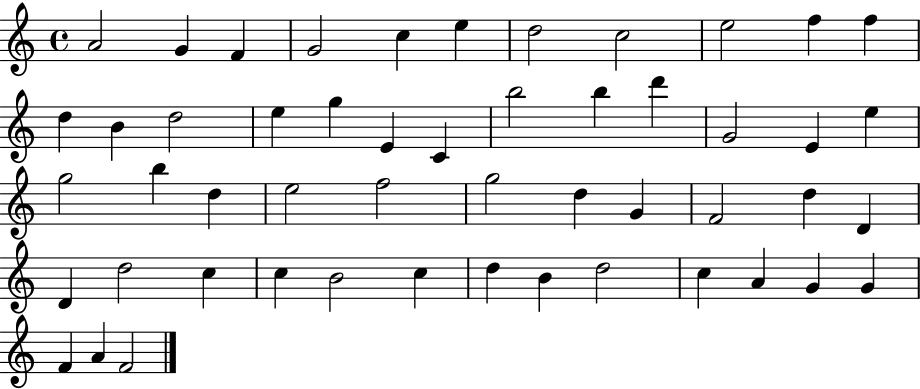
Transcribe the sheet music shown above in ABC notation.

X:1
T:
M:C
L:1/8
K:C
A4 G2 F2 | G4 c2 e2 | d4 c4 | e4 f2 f2 |
d2 B2 d4 | e2 g2 E2 C2 | b4 b2 d'2 | G4 E2 e2 |
g4 b2 d2 | e4 f4 | g4 d2 G2 | F4 d2 D2 |
D2 d4 c2 | c2 B4 c2 | d2 B2 d4 | c2 A2 G2 G2 |
F2 A2 F4 |]